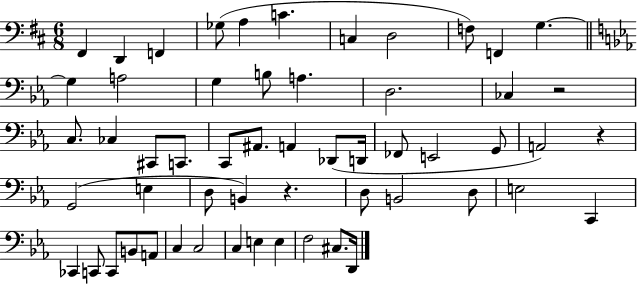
F#2/q D2/q F2/q Gb3/e A3/q C4/q. C3/q D3/h F3/e F2/q G3/q. G3/q A3/h G3/q B3/e A3/q. D3/h. Cb3/q R/h C3/e. Cb3/q C#2/e C2/e. C2/e A#2/e. A2/q Db2/e D2/s Fb2/e E2/h G2/e A2/h R/q G2/h E3/q D3/e B2/q R/q. D3/e B2/h D3/e E3/h C2/q Cb2/q C2/e C2/e B2/e A2/e C3/q C3/h C3/q E3/q E3/q F3/h C#3/e. D2/s